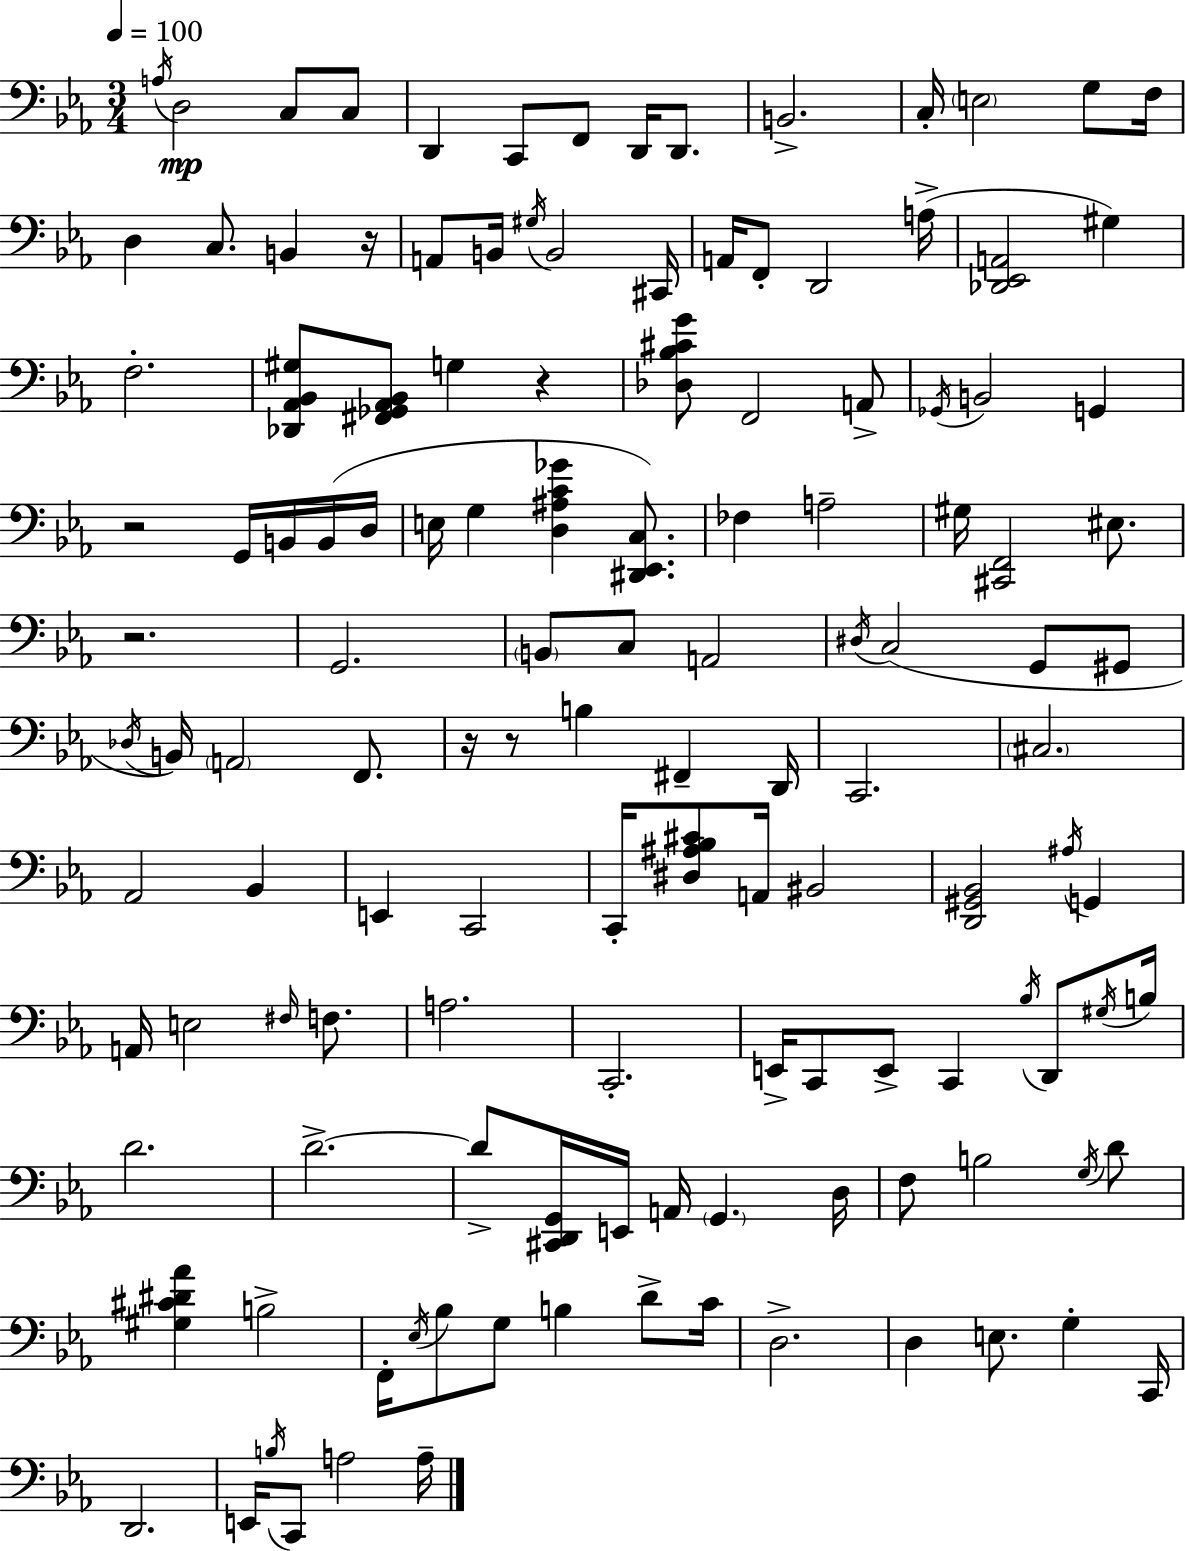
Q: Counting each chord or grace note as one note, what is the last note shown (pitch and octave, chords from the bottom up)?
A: A3